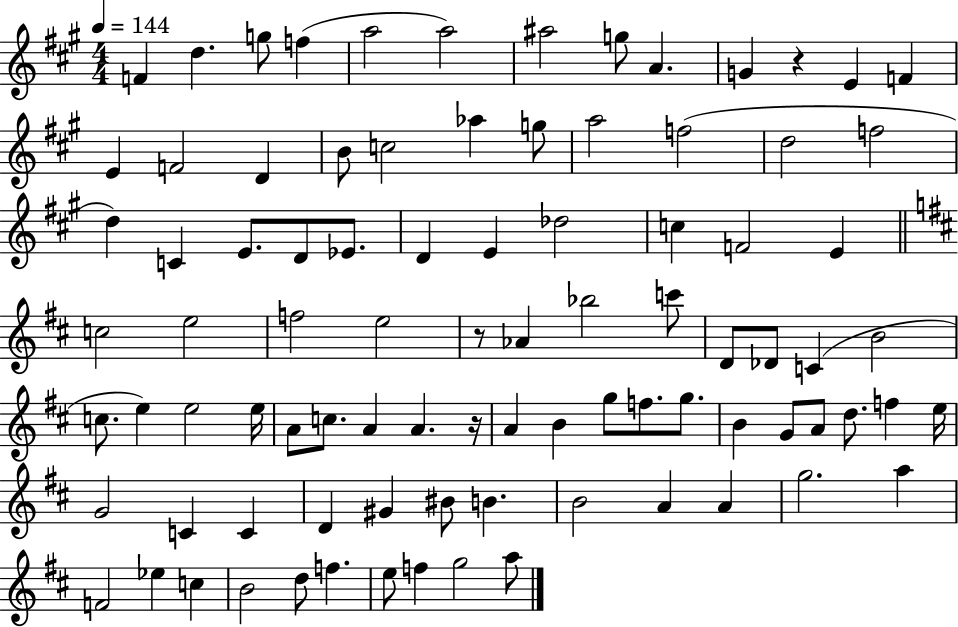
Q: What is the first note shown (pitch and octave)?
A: F4